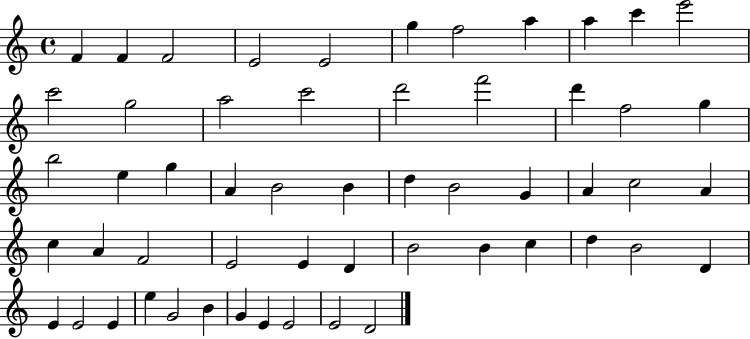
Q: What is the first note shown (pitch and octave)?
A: F4